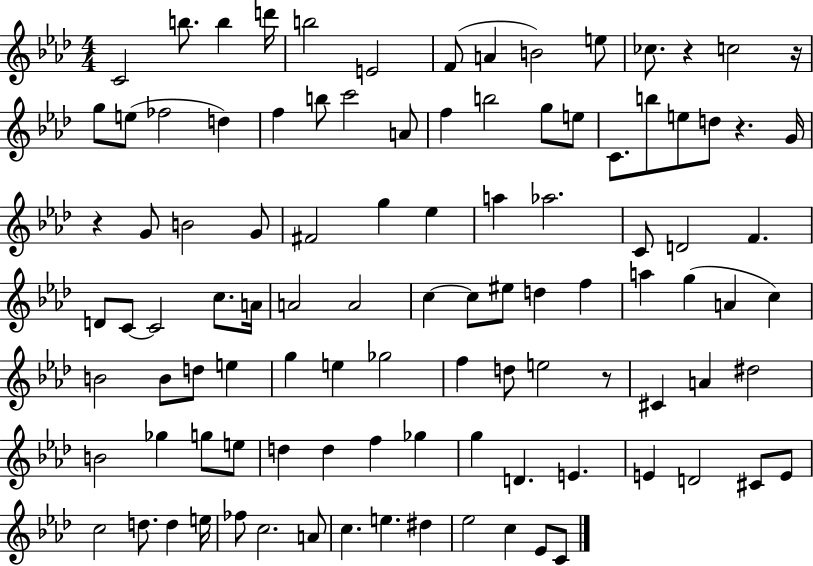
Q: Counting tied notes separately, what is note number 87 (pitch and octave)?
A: D5